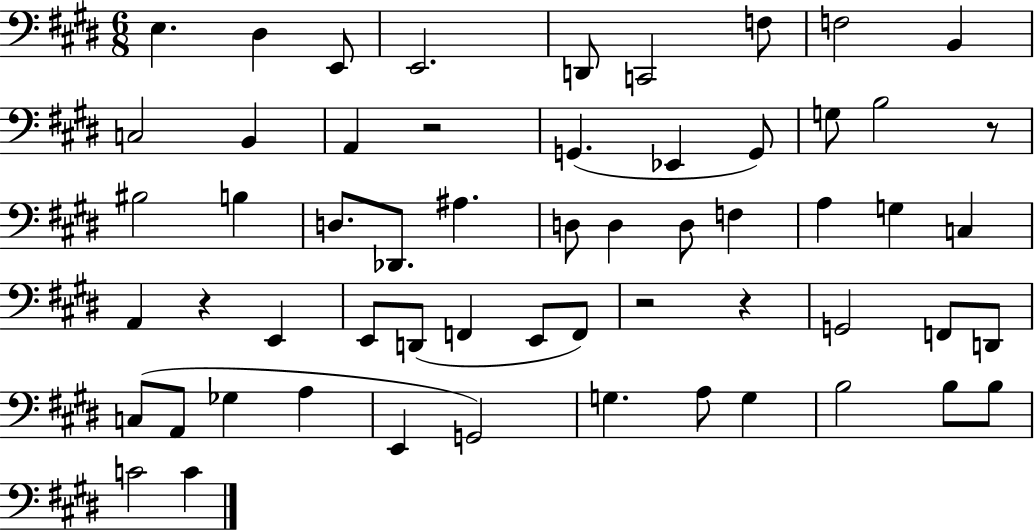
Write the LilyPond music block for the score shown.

{
  \clef bass
  \numericTimeSignature
  \time 6/8
  \key e \major
  e4. dis4 e,8 | e,2. | d,8 c,2 f8 | f2 b,4 | \break c2 b,4 | a,4 r2 | g,4.( ees,4 g,8) | g8 b2 r8 | \break bis2 b4 | d8. des,8. ais4. | d8 d4 d8 f4 | a4 g4 c4 | \break a,4 r4 e,4 | e,8 d,8( f,4 e,8 f,8) | r2 r4 | g,2 f,8 d,8 | \break c8( a,8 ges4 a4 | e,4 g,2) | g4. a8 g4 | b2 b8 b8 | \break c'2 c'4 | \bar "|."
}